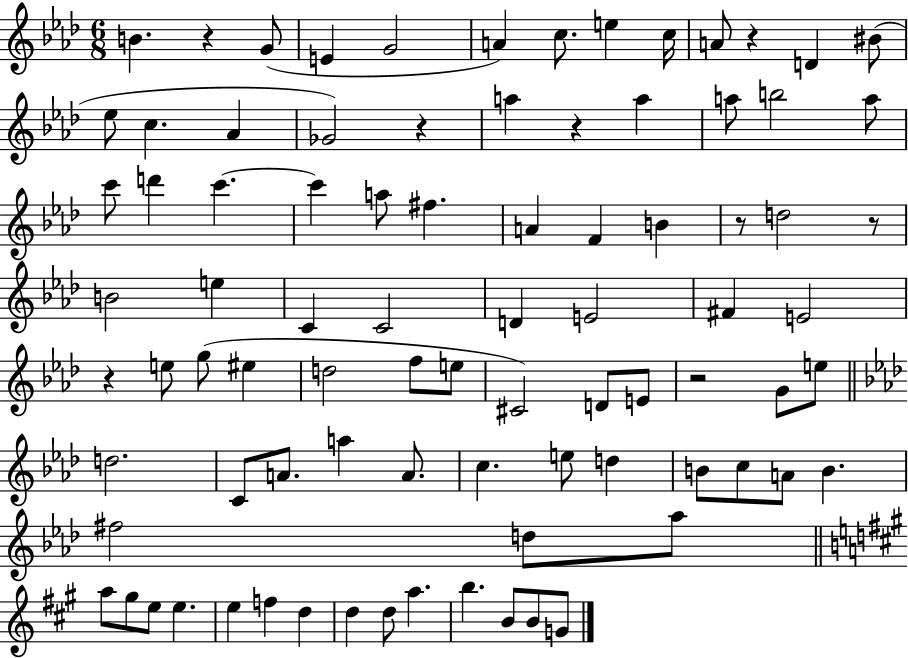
{
  \clef treble
  \numericTimeSignature
  \time 6/8
  \key aes \major
  b'4. r4 g'8( | e'4 g'2 | a'4) c''8. e''4 c''16 | a'8 r4 d'4 bis'8( | \break ees''8 c''4. aes'4 | ges'2) r4 | a''4 r4 a''4 | a''8 b''2 a''8 | \break c'''8 d'''4 c'''4.~ | c'''4 a''8 fis''4. | a'4 f'4 b'4 | r8 d''2 r8 | \break b'2 e''4 | c'4 c'2 | d'4 e'2 | fis'4 e'2 | \break r4 e''8 g''8( eis''4 | d''2 f''8 e''8 | cis'2) d'8 e'8 | r2 g'8 e''8 | \break \bar "||" \break \key f \minor d''2. | c'8 a'8. a''4 a'8. | c''4. e''8 d''4 | b'8 c''8 a'8 b'4. | \break fis''2 d''8 aes''8 | \bar "||" \break \key a \major a''8 gis''8 e''8 e''4. | e''4 f''4 d''4 | d''4 d''8 a''4. | b''4. b'8 b'8 g'8 | \break \bar "|."
}